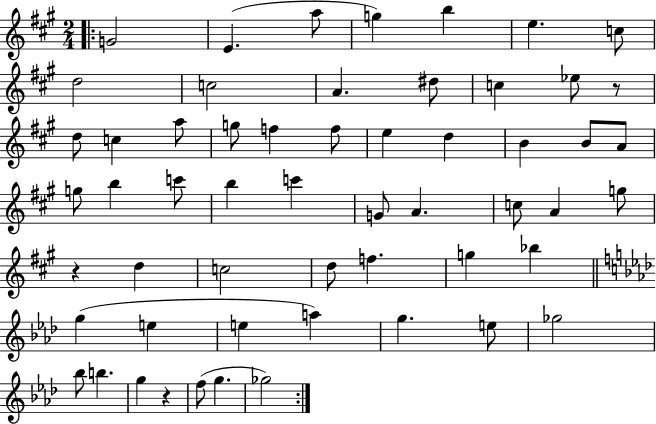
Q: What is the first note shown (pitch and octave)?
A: G4